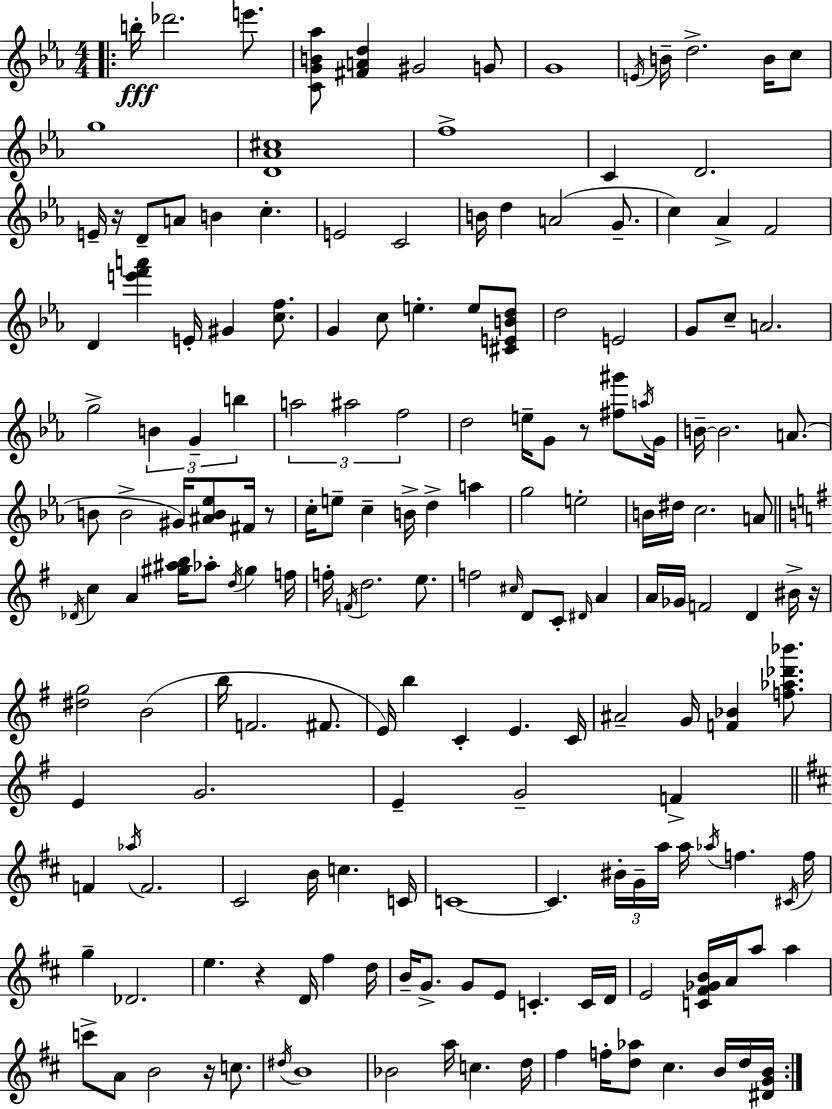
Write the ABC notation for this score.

X:1
T:
M:4/4
L:1/8
K:Eb
|: !fff!.=b/2 _d'6 =e'3/2 | [CG=Ba] [^F=Ad]2 ^G4 =G | G8 | {/=E/2} !tenuto!=B/2 !accent!d6 =B/2 c |
g8 | [DA^c]8 | !accent!f8 | C2 D6 |
!tenuto!=E/2 z/2 !tenuto!D =A =B2 .c3 | =E4 C4 | =B/2 d2 (=A4 !tenuto!G3/2 | c2) !accent!A2 F4 |
D2 [=e'f'=a']2 .=E/2 ^G2 [cf]3/2 | G2 c .=e3 =e [^C=E=Bd] | d4 =E4 | G !tenuto!c =A6 |
!accent!g4 (3=B2 !tenuto!G2 =b2 | (3=a4 ^a4 f4 | d4 !tenuto!=e/2 G z [^f^g'] {/=a/2} =G/2 | !tenuto!=B/2- =B6 (=A3/2 |
=B !accent!=B4 ^G/2) [^A=Be] ^F/2 z | .c/2 !tenuto!=e !tenuto!c2 !accent!=B/2 !accent!d2 =a2 | g4 .=e4 | =B/2 ^d/2 c6 =A ||
K:G
{/_D/2} c2 A2 [^g^ab]/2 ._a {/=d/2} ^g2 =f/2 | .=f/2 {/=F/2} d6 e3/2 | =f4 {^c/2} D .=C {^D/2} A2 | A/2 _G/2 =F4 D2 !accent!^B/2 z/2 |
[^dg]4 (B4 | b/2 =F6 ^F3/2 | E/2) b2 .C2 E3 C/2 | !tenuto!^A4 G/2 [=F_B]2 [=f_a_d'_b']3/2 |
E2 G6 | !tenuto!E2 !tenuto!G4 !accent!=F2 ||
K:D
=F2 {/_a/2} =F6 | C4 B/2 =c3 =C/2 | =C8- | =C3 (3.^B/2 !tenuto!G/2 a/2 a/2 {/_a/2} =f3 {/^C/2} =f/2 |
!tenuto!g2 _D6 | e3 z2 D/2 f2 d/2 | !tenuto!B/2 !accent!G3/2 G E .=C3 =C/2 D/2 | E4 [=CF_GB]/2 A/2 a a2 |
!accent!=c' A B4 z/2 =c3/2 | {/^d/2} B8 | _B4 a/2 =c3 d/2 | f2 .=f/2 [d_a] c3 B/2 d/2 [^DGB]/2 :|